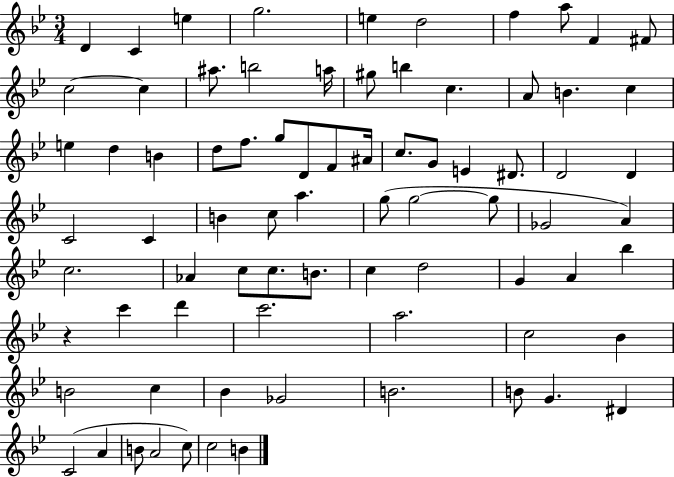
X:1
T:
M:3/4
L:1/8
K:Bb
D2 C2 =e2 | g6 | =e2 d4 | f2 a F2 ^F |
c4- c2 | ^a3/2 =b4 =a/2 | ^g =b2 c3 | A =B3 c2 |
=e2 d2 =B2 | d f3/2 g D F ^A/2 | c3/2 G =E2 ^D3/2 | D4 D2 |
C4 C2 | =B2 c a3 | (g g4- g | _G4 A2) |
c6 | _A2 c c3/2 =B3/2 | c2 d4 | G2 A2 b2 |
z2 c'2 d'2 | c'6 | a6 | c4 B2 |
=B4 c2 | B2 _G4 | =B6 | =B G3 ^D2 |
(C4 A2 | =B A4 c) | c4 =B2 |]